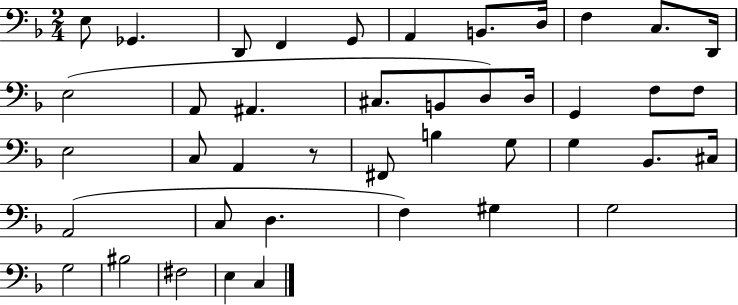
E3/e Gb2/q. D2/e F2/q G2/e A2/q B2/e. D3/s F3/q C3/e. D2/s E3/h A2/e A#2/q. C#3/e. B2/e D3/e D3/s G2/q F3/e F3/e E3/h C3/e A2/q R/e F#2/e B3/q G3/e G3/q Bb2/e. C#3/s A2/h C3/e D3/q. F3/q G#3/q G3/h G3/h B#3/h F#3/h E3/q C3/q